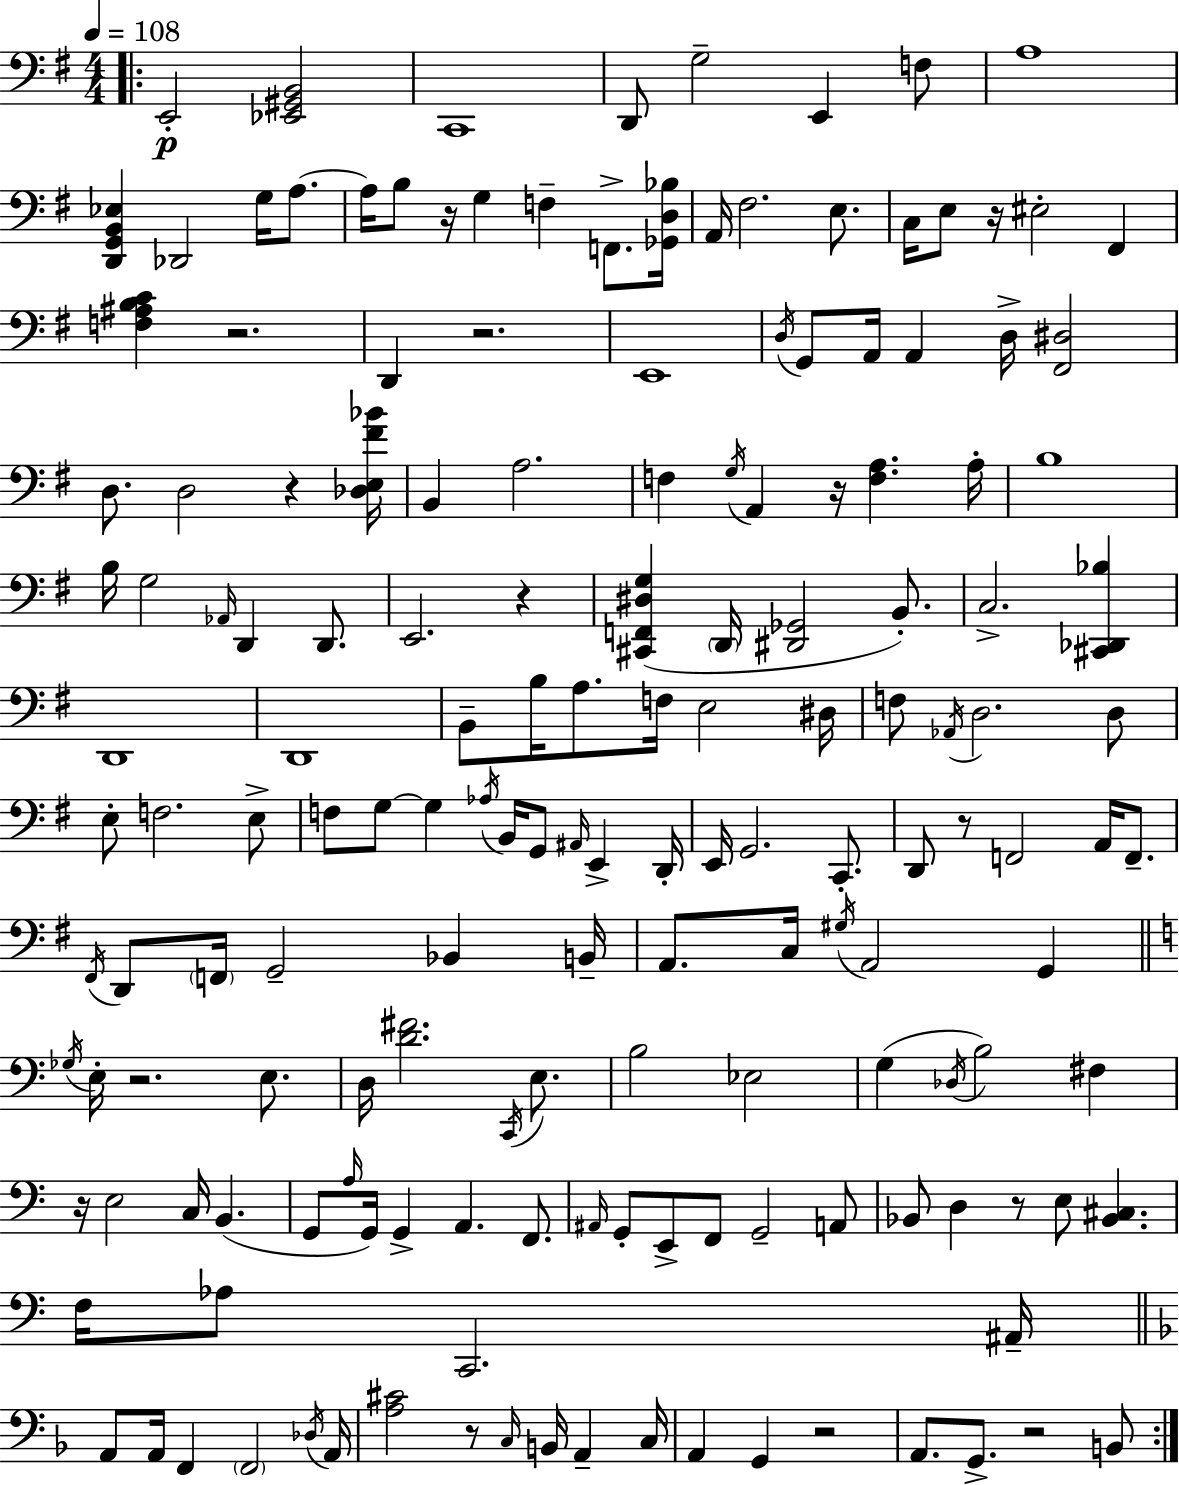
{
  \clef bass
  \numericTimeSignature
  \time 4/4
  \key e \minor
  \tempo 4 = 108
  \repeat volta 2 { \bar ".|:" e,2-.\p <ees, gis, b,>2 | c,1 | d,8 g2-- e,4 f8 | a1 | \break <d, g, b, ees>4 des,2 g16 a8.~ | a16 b8 r16 g4 f4-- f,8.-> <ges, d bes>16 | a,16 fis2. e8. | c16 e8 r16 eis2-. fis,4 | \break <f ais b c'>4 r2. | d,4 r2. | e,1 | \acciaccatura { d16 } g,8 a,16 a,4 d16-> <fis, dis>2 | \break d8. d2 r4 <des e fis' bes'>16 | b,4 a2. | f4 \acciaccatura { g16 } a,4 r16 <f a>4. a16-. | b1 | \break b16 g2 \grace { aes,16 } d,4 d,8. | e,2. r4 | <cis, f, dis g>4( \parenthesize d,16 <dis, ges,>2 b,8.-.) | c2.-> <cis, des, bes>4 | \break d,1 | d,1 | b,8-- b16 a8. f16 e2 dis16 | f8 \acciaccatura { aes,16 } d2. d8 | \break e8-. f2. e8-> | f8 g8~ g4 \acciaccatura { aes16 } b,16 g,8 \grace { ais,16 } e,4-> d,16-. | e,16 g,2. c,8.-. | d,8 r8 f,2 a,16 f,8.-- | \break \acciaccatura { fis,16 } d,8 \parenthesize f,16 g,2-- bes,4 b,16-- | a,8. c16 \acciaccatura { gis16 } a,2 g,4 | \bar "||" \break \key c \major \acciaccatura { ges16 } e16-. r2. e8. | d16 <d' fis'>2. \acciaccatura { c,16 } e8. | b2 ees2 | g4( \acciaccatura { des16 } b2) fis4 | \break r16 e2 c16 b,4.( | g,8 \grace { a16 } g,16) g,4-> a,4. f,8. | \grace { ais,16 } g,8-. e,8-> f,8 g,2-- a,8 | bes,8 d4 r8 e8 <bes, cis>4. | \break f16 aes8 c,2. ais,16-- | \bar "||" \break \key f \major a,8 a,16 f,4 \parenthesize f,2 \acciaccatura { des16 } a,16 | <a cis'>2 r8 \grace { c16 } b,16 a,4-- c16 | a,4 g,4 r2 | a,8. g,8.-> r2 b,8 | \break }
}